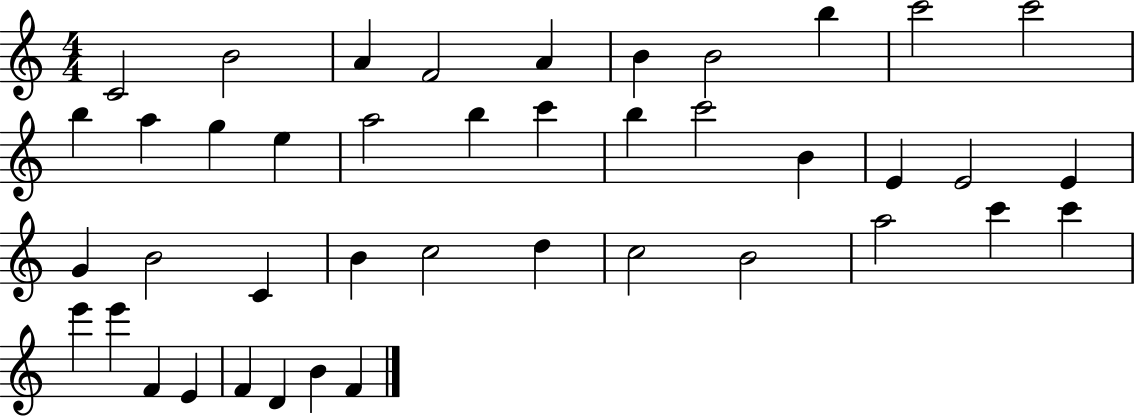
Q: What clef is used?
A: treble